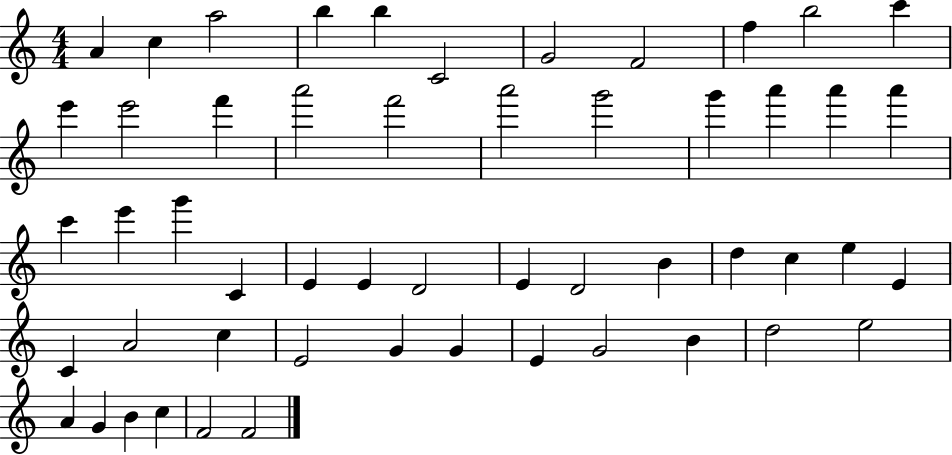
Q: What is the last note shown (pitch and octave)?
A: F4